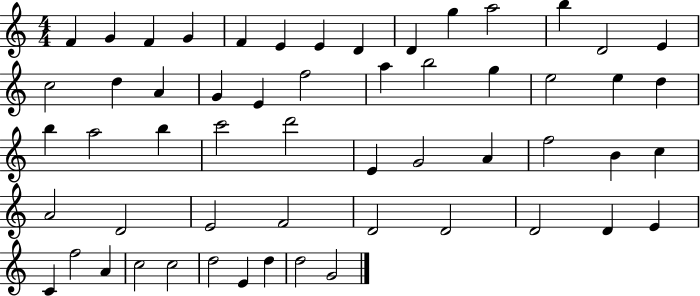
X:1
T:
M:4/4
L:1/8
K:C
F2 G2 F2 G2 | F2 E2 E2 D2 | D2 g2 a4 | b2 D4 E2 |
c4 d2 A2 | G2 E2 f4 | a2 b4 g2 | e4 e2 d2 |
b2 a4 b2 | c'4 d'4 | E2 G4 A2 | f4 B2 c2 |
A4 D4 | E4 F4 | D4 D4 | D4 D2 E2 |
C2 f4 A2 | c4 c4 | d4 E2 d2 | d4 G4 |]